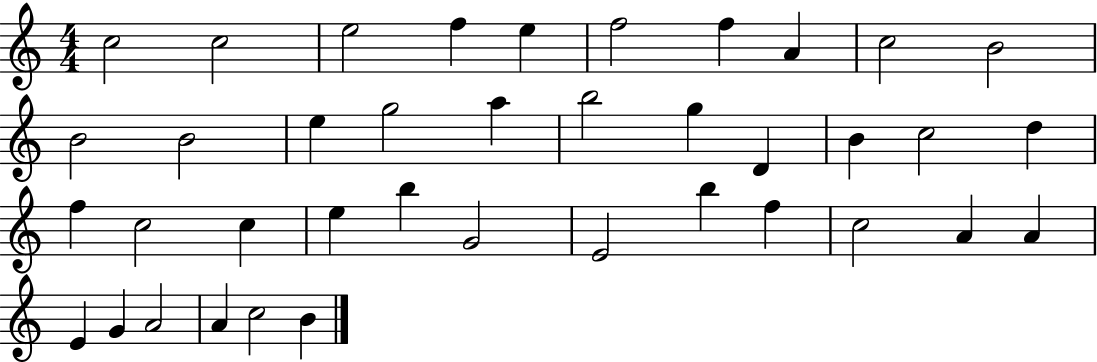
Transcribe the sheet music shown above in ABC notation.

X:1
T:
M:4/4
L:1/8
K:C
c4 c4 | e4 f2 e2 | f4 f2 A2 | c4 B4 |
B4 B4 | e2 g4 a2 | b4 g2 D2 | B2 c4 d2 |
f2 c4 c2 | e2 b2 G4 | E4 b2 f2 | c4 A2 A2 |
E2 G2 A4 | A2 c4 B2 |]